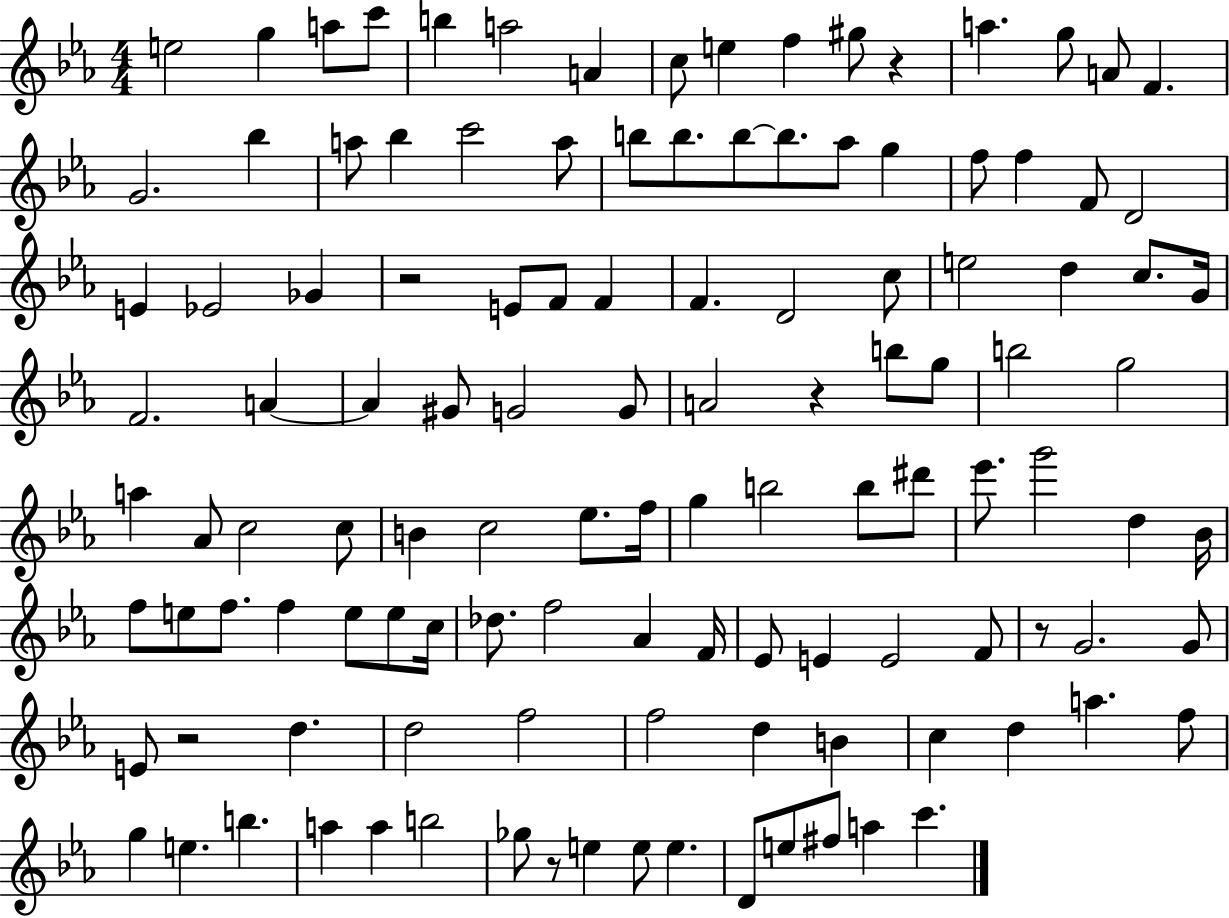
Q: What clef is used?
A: treble